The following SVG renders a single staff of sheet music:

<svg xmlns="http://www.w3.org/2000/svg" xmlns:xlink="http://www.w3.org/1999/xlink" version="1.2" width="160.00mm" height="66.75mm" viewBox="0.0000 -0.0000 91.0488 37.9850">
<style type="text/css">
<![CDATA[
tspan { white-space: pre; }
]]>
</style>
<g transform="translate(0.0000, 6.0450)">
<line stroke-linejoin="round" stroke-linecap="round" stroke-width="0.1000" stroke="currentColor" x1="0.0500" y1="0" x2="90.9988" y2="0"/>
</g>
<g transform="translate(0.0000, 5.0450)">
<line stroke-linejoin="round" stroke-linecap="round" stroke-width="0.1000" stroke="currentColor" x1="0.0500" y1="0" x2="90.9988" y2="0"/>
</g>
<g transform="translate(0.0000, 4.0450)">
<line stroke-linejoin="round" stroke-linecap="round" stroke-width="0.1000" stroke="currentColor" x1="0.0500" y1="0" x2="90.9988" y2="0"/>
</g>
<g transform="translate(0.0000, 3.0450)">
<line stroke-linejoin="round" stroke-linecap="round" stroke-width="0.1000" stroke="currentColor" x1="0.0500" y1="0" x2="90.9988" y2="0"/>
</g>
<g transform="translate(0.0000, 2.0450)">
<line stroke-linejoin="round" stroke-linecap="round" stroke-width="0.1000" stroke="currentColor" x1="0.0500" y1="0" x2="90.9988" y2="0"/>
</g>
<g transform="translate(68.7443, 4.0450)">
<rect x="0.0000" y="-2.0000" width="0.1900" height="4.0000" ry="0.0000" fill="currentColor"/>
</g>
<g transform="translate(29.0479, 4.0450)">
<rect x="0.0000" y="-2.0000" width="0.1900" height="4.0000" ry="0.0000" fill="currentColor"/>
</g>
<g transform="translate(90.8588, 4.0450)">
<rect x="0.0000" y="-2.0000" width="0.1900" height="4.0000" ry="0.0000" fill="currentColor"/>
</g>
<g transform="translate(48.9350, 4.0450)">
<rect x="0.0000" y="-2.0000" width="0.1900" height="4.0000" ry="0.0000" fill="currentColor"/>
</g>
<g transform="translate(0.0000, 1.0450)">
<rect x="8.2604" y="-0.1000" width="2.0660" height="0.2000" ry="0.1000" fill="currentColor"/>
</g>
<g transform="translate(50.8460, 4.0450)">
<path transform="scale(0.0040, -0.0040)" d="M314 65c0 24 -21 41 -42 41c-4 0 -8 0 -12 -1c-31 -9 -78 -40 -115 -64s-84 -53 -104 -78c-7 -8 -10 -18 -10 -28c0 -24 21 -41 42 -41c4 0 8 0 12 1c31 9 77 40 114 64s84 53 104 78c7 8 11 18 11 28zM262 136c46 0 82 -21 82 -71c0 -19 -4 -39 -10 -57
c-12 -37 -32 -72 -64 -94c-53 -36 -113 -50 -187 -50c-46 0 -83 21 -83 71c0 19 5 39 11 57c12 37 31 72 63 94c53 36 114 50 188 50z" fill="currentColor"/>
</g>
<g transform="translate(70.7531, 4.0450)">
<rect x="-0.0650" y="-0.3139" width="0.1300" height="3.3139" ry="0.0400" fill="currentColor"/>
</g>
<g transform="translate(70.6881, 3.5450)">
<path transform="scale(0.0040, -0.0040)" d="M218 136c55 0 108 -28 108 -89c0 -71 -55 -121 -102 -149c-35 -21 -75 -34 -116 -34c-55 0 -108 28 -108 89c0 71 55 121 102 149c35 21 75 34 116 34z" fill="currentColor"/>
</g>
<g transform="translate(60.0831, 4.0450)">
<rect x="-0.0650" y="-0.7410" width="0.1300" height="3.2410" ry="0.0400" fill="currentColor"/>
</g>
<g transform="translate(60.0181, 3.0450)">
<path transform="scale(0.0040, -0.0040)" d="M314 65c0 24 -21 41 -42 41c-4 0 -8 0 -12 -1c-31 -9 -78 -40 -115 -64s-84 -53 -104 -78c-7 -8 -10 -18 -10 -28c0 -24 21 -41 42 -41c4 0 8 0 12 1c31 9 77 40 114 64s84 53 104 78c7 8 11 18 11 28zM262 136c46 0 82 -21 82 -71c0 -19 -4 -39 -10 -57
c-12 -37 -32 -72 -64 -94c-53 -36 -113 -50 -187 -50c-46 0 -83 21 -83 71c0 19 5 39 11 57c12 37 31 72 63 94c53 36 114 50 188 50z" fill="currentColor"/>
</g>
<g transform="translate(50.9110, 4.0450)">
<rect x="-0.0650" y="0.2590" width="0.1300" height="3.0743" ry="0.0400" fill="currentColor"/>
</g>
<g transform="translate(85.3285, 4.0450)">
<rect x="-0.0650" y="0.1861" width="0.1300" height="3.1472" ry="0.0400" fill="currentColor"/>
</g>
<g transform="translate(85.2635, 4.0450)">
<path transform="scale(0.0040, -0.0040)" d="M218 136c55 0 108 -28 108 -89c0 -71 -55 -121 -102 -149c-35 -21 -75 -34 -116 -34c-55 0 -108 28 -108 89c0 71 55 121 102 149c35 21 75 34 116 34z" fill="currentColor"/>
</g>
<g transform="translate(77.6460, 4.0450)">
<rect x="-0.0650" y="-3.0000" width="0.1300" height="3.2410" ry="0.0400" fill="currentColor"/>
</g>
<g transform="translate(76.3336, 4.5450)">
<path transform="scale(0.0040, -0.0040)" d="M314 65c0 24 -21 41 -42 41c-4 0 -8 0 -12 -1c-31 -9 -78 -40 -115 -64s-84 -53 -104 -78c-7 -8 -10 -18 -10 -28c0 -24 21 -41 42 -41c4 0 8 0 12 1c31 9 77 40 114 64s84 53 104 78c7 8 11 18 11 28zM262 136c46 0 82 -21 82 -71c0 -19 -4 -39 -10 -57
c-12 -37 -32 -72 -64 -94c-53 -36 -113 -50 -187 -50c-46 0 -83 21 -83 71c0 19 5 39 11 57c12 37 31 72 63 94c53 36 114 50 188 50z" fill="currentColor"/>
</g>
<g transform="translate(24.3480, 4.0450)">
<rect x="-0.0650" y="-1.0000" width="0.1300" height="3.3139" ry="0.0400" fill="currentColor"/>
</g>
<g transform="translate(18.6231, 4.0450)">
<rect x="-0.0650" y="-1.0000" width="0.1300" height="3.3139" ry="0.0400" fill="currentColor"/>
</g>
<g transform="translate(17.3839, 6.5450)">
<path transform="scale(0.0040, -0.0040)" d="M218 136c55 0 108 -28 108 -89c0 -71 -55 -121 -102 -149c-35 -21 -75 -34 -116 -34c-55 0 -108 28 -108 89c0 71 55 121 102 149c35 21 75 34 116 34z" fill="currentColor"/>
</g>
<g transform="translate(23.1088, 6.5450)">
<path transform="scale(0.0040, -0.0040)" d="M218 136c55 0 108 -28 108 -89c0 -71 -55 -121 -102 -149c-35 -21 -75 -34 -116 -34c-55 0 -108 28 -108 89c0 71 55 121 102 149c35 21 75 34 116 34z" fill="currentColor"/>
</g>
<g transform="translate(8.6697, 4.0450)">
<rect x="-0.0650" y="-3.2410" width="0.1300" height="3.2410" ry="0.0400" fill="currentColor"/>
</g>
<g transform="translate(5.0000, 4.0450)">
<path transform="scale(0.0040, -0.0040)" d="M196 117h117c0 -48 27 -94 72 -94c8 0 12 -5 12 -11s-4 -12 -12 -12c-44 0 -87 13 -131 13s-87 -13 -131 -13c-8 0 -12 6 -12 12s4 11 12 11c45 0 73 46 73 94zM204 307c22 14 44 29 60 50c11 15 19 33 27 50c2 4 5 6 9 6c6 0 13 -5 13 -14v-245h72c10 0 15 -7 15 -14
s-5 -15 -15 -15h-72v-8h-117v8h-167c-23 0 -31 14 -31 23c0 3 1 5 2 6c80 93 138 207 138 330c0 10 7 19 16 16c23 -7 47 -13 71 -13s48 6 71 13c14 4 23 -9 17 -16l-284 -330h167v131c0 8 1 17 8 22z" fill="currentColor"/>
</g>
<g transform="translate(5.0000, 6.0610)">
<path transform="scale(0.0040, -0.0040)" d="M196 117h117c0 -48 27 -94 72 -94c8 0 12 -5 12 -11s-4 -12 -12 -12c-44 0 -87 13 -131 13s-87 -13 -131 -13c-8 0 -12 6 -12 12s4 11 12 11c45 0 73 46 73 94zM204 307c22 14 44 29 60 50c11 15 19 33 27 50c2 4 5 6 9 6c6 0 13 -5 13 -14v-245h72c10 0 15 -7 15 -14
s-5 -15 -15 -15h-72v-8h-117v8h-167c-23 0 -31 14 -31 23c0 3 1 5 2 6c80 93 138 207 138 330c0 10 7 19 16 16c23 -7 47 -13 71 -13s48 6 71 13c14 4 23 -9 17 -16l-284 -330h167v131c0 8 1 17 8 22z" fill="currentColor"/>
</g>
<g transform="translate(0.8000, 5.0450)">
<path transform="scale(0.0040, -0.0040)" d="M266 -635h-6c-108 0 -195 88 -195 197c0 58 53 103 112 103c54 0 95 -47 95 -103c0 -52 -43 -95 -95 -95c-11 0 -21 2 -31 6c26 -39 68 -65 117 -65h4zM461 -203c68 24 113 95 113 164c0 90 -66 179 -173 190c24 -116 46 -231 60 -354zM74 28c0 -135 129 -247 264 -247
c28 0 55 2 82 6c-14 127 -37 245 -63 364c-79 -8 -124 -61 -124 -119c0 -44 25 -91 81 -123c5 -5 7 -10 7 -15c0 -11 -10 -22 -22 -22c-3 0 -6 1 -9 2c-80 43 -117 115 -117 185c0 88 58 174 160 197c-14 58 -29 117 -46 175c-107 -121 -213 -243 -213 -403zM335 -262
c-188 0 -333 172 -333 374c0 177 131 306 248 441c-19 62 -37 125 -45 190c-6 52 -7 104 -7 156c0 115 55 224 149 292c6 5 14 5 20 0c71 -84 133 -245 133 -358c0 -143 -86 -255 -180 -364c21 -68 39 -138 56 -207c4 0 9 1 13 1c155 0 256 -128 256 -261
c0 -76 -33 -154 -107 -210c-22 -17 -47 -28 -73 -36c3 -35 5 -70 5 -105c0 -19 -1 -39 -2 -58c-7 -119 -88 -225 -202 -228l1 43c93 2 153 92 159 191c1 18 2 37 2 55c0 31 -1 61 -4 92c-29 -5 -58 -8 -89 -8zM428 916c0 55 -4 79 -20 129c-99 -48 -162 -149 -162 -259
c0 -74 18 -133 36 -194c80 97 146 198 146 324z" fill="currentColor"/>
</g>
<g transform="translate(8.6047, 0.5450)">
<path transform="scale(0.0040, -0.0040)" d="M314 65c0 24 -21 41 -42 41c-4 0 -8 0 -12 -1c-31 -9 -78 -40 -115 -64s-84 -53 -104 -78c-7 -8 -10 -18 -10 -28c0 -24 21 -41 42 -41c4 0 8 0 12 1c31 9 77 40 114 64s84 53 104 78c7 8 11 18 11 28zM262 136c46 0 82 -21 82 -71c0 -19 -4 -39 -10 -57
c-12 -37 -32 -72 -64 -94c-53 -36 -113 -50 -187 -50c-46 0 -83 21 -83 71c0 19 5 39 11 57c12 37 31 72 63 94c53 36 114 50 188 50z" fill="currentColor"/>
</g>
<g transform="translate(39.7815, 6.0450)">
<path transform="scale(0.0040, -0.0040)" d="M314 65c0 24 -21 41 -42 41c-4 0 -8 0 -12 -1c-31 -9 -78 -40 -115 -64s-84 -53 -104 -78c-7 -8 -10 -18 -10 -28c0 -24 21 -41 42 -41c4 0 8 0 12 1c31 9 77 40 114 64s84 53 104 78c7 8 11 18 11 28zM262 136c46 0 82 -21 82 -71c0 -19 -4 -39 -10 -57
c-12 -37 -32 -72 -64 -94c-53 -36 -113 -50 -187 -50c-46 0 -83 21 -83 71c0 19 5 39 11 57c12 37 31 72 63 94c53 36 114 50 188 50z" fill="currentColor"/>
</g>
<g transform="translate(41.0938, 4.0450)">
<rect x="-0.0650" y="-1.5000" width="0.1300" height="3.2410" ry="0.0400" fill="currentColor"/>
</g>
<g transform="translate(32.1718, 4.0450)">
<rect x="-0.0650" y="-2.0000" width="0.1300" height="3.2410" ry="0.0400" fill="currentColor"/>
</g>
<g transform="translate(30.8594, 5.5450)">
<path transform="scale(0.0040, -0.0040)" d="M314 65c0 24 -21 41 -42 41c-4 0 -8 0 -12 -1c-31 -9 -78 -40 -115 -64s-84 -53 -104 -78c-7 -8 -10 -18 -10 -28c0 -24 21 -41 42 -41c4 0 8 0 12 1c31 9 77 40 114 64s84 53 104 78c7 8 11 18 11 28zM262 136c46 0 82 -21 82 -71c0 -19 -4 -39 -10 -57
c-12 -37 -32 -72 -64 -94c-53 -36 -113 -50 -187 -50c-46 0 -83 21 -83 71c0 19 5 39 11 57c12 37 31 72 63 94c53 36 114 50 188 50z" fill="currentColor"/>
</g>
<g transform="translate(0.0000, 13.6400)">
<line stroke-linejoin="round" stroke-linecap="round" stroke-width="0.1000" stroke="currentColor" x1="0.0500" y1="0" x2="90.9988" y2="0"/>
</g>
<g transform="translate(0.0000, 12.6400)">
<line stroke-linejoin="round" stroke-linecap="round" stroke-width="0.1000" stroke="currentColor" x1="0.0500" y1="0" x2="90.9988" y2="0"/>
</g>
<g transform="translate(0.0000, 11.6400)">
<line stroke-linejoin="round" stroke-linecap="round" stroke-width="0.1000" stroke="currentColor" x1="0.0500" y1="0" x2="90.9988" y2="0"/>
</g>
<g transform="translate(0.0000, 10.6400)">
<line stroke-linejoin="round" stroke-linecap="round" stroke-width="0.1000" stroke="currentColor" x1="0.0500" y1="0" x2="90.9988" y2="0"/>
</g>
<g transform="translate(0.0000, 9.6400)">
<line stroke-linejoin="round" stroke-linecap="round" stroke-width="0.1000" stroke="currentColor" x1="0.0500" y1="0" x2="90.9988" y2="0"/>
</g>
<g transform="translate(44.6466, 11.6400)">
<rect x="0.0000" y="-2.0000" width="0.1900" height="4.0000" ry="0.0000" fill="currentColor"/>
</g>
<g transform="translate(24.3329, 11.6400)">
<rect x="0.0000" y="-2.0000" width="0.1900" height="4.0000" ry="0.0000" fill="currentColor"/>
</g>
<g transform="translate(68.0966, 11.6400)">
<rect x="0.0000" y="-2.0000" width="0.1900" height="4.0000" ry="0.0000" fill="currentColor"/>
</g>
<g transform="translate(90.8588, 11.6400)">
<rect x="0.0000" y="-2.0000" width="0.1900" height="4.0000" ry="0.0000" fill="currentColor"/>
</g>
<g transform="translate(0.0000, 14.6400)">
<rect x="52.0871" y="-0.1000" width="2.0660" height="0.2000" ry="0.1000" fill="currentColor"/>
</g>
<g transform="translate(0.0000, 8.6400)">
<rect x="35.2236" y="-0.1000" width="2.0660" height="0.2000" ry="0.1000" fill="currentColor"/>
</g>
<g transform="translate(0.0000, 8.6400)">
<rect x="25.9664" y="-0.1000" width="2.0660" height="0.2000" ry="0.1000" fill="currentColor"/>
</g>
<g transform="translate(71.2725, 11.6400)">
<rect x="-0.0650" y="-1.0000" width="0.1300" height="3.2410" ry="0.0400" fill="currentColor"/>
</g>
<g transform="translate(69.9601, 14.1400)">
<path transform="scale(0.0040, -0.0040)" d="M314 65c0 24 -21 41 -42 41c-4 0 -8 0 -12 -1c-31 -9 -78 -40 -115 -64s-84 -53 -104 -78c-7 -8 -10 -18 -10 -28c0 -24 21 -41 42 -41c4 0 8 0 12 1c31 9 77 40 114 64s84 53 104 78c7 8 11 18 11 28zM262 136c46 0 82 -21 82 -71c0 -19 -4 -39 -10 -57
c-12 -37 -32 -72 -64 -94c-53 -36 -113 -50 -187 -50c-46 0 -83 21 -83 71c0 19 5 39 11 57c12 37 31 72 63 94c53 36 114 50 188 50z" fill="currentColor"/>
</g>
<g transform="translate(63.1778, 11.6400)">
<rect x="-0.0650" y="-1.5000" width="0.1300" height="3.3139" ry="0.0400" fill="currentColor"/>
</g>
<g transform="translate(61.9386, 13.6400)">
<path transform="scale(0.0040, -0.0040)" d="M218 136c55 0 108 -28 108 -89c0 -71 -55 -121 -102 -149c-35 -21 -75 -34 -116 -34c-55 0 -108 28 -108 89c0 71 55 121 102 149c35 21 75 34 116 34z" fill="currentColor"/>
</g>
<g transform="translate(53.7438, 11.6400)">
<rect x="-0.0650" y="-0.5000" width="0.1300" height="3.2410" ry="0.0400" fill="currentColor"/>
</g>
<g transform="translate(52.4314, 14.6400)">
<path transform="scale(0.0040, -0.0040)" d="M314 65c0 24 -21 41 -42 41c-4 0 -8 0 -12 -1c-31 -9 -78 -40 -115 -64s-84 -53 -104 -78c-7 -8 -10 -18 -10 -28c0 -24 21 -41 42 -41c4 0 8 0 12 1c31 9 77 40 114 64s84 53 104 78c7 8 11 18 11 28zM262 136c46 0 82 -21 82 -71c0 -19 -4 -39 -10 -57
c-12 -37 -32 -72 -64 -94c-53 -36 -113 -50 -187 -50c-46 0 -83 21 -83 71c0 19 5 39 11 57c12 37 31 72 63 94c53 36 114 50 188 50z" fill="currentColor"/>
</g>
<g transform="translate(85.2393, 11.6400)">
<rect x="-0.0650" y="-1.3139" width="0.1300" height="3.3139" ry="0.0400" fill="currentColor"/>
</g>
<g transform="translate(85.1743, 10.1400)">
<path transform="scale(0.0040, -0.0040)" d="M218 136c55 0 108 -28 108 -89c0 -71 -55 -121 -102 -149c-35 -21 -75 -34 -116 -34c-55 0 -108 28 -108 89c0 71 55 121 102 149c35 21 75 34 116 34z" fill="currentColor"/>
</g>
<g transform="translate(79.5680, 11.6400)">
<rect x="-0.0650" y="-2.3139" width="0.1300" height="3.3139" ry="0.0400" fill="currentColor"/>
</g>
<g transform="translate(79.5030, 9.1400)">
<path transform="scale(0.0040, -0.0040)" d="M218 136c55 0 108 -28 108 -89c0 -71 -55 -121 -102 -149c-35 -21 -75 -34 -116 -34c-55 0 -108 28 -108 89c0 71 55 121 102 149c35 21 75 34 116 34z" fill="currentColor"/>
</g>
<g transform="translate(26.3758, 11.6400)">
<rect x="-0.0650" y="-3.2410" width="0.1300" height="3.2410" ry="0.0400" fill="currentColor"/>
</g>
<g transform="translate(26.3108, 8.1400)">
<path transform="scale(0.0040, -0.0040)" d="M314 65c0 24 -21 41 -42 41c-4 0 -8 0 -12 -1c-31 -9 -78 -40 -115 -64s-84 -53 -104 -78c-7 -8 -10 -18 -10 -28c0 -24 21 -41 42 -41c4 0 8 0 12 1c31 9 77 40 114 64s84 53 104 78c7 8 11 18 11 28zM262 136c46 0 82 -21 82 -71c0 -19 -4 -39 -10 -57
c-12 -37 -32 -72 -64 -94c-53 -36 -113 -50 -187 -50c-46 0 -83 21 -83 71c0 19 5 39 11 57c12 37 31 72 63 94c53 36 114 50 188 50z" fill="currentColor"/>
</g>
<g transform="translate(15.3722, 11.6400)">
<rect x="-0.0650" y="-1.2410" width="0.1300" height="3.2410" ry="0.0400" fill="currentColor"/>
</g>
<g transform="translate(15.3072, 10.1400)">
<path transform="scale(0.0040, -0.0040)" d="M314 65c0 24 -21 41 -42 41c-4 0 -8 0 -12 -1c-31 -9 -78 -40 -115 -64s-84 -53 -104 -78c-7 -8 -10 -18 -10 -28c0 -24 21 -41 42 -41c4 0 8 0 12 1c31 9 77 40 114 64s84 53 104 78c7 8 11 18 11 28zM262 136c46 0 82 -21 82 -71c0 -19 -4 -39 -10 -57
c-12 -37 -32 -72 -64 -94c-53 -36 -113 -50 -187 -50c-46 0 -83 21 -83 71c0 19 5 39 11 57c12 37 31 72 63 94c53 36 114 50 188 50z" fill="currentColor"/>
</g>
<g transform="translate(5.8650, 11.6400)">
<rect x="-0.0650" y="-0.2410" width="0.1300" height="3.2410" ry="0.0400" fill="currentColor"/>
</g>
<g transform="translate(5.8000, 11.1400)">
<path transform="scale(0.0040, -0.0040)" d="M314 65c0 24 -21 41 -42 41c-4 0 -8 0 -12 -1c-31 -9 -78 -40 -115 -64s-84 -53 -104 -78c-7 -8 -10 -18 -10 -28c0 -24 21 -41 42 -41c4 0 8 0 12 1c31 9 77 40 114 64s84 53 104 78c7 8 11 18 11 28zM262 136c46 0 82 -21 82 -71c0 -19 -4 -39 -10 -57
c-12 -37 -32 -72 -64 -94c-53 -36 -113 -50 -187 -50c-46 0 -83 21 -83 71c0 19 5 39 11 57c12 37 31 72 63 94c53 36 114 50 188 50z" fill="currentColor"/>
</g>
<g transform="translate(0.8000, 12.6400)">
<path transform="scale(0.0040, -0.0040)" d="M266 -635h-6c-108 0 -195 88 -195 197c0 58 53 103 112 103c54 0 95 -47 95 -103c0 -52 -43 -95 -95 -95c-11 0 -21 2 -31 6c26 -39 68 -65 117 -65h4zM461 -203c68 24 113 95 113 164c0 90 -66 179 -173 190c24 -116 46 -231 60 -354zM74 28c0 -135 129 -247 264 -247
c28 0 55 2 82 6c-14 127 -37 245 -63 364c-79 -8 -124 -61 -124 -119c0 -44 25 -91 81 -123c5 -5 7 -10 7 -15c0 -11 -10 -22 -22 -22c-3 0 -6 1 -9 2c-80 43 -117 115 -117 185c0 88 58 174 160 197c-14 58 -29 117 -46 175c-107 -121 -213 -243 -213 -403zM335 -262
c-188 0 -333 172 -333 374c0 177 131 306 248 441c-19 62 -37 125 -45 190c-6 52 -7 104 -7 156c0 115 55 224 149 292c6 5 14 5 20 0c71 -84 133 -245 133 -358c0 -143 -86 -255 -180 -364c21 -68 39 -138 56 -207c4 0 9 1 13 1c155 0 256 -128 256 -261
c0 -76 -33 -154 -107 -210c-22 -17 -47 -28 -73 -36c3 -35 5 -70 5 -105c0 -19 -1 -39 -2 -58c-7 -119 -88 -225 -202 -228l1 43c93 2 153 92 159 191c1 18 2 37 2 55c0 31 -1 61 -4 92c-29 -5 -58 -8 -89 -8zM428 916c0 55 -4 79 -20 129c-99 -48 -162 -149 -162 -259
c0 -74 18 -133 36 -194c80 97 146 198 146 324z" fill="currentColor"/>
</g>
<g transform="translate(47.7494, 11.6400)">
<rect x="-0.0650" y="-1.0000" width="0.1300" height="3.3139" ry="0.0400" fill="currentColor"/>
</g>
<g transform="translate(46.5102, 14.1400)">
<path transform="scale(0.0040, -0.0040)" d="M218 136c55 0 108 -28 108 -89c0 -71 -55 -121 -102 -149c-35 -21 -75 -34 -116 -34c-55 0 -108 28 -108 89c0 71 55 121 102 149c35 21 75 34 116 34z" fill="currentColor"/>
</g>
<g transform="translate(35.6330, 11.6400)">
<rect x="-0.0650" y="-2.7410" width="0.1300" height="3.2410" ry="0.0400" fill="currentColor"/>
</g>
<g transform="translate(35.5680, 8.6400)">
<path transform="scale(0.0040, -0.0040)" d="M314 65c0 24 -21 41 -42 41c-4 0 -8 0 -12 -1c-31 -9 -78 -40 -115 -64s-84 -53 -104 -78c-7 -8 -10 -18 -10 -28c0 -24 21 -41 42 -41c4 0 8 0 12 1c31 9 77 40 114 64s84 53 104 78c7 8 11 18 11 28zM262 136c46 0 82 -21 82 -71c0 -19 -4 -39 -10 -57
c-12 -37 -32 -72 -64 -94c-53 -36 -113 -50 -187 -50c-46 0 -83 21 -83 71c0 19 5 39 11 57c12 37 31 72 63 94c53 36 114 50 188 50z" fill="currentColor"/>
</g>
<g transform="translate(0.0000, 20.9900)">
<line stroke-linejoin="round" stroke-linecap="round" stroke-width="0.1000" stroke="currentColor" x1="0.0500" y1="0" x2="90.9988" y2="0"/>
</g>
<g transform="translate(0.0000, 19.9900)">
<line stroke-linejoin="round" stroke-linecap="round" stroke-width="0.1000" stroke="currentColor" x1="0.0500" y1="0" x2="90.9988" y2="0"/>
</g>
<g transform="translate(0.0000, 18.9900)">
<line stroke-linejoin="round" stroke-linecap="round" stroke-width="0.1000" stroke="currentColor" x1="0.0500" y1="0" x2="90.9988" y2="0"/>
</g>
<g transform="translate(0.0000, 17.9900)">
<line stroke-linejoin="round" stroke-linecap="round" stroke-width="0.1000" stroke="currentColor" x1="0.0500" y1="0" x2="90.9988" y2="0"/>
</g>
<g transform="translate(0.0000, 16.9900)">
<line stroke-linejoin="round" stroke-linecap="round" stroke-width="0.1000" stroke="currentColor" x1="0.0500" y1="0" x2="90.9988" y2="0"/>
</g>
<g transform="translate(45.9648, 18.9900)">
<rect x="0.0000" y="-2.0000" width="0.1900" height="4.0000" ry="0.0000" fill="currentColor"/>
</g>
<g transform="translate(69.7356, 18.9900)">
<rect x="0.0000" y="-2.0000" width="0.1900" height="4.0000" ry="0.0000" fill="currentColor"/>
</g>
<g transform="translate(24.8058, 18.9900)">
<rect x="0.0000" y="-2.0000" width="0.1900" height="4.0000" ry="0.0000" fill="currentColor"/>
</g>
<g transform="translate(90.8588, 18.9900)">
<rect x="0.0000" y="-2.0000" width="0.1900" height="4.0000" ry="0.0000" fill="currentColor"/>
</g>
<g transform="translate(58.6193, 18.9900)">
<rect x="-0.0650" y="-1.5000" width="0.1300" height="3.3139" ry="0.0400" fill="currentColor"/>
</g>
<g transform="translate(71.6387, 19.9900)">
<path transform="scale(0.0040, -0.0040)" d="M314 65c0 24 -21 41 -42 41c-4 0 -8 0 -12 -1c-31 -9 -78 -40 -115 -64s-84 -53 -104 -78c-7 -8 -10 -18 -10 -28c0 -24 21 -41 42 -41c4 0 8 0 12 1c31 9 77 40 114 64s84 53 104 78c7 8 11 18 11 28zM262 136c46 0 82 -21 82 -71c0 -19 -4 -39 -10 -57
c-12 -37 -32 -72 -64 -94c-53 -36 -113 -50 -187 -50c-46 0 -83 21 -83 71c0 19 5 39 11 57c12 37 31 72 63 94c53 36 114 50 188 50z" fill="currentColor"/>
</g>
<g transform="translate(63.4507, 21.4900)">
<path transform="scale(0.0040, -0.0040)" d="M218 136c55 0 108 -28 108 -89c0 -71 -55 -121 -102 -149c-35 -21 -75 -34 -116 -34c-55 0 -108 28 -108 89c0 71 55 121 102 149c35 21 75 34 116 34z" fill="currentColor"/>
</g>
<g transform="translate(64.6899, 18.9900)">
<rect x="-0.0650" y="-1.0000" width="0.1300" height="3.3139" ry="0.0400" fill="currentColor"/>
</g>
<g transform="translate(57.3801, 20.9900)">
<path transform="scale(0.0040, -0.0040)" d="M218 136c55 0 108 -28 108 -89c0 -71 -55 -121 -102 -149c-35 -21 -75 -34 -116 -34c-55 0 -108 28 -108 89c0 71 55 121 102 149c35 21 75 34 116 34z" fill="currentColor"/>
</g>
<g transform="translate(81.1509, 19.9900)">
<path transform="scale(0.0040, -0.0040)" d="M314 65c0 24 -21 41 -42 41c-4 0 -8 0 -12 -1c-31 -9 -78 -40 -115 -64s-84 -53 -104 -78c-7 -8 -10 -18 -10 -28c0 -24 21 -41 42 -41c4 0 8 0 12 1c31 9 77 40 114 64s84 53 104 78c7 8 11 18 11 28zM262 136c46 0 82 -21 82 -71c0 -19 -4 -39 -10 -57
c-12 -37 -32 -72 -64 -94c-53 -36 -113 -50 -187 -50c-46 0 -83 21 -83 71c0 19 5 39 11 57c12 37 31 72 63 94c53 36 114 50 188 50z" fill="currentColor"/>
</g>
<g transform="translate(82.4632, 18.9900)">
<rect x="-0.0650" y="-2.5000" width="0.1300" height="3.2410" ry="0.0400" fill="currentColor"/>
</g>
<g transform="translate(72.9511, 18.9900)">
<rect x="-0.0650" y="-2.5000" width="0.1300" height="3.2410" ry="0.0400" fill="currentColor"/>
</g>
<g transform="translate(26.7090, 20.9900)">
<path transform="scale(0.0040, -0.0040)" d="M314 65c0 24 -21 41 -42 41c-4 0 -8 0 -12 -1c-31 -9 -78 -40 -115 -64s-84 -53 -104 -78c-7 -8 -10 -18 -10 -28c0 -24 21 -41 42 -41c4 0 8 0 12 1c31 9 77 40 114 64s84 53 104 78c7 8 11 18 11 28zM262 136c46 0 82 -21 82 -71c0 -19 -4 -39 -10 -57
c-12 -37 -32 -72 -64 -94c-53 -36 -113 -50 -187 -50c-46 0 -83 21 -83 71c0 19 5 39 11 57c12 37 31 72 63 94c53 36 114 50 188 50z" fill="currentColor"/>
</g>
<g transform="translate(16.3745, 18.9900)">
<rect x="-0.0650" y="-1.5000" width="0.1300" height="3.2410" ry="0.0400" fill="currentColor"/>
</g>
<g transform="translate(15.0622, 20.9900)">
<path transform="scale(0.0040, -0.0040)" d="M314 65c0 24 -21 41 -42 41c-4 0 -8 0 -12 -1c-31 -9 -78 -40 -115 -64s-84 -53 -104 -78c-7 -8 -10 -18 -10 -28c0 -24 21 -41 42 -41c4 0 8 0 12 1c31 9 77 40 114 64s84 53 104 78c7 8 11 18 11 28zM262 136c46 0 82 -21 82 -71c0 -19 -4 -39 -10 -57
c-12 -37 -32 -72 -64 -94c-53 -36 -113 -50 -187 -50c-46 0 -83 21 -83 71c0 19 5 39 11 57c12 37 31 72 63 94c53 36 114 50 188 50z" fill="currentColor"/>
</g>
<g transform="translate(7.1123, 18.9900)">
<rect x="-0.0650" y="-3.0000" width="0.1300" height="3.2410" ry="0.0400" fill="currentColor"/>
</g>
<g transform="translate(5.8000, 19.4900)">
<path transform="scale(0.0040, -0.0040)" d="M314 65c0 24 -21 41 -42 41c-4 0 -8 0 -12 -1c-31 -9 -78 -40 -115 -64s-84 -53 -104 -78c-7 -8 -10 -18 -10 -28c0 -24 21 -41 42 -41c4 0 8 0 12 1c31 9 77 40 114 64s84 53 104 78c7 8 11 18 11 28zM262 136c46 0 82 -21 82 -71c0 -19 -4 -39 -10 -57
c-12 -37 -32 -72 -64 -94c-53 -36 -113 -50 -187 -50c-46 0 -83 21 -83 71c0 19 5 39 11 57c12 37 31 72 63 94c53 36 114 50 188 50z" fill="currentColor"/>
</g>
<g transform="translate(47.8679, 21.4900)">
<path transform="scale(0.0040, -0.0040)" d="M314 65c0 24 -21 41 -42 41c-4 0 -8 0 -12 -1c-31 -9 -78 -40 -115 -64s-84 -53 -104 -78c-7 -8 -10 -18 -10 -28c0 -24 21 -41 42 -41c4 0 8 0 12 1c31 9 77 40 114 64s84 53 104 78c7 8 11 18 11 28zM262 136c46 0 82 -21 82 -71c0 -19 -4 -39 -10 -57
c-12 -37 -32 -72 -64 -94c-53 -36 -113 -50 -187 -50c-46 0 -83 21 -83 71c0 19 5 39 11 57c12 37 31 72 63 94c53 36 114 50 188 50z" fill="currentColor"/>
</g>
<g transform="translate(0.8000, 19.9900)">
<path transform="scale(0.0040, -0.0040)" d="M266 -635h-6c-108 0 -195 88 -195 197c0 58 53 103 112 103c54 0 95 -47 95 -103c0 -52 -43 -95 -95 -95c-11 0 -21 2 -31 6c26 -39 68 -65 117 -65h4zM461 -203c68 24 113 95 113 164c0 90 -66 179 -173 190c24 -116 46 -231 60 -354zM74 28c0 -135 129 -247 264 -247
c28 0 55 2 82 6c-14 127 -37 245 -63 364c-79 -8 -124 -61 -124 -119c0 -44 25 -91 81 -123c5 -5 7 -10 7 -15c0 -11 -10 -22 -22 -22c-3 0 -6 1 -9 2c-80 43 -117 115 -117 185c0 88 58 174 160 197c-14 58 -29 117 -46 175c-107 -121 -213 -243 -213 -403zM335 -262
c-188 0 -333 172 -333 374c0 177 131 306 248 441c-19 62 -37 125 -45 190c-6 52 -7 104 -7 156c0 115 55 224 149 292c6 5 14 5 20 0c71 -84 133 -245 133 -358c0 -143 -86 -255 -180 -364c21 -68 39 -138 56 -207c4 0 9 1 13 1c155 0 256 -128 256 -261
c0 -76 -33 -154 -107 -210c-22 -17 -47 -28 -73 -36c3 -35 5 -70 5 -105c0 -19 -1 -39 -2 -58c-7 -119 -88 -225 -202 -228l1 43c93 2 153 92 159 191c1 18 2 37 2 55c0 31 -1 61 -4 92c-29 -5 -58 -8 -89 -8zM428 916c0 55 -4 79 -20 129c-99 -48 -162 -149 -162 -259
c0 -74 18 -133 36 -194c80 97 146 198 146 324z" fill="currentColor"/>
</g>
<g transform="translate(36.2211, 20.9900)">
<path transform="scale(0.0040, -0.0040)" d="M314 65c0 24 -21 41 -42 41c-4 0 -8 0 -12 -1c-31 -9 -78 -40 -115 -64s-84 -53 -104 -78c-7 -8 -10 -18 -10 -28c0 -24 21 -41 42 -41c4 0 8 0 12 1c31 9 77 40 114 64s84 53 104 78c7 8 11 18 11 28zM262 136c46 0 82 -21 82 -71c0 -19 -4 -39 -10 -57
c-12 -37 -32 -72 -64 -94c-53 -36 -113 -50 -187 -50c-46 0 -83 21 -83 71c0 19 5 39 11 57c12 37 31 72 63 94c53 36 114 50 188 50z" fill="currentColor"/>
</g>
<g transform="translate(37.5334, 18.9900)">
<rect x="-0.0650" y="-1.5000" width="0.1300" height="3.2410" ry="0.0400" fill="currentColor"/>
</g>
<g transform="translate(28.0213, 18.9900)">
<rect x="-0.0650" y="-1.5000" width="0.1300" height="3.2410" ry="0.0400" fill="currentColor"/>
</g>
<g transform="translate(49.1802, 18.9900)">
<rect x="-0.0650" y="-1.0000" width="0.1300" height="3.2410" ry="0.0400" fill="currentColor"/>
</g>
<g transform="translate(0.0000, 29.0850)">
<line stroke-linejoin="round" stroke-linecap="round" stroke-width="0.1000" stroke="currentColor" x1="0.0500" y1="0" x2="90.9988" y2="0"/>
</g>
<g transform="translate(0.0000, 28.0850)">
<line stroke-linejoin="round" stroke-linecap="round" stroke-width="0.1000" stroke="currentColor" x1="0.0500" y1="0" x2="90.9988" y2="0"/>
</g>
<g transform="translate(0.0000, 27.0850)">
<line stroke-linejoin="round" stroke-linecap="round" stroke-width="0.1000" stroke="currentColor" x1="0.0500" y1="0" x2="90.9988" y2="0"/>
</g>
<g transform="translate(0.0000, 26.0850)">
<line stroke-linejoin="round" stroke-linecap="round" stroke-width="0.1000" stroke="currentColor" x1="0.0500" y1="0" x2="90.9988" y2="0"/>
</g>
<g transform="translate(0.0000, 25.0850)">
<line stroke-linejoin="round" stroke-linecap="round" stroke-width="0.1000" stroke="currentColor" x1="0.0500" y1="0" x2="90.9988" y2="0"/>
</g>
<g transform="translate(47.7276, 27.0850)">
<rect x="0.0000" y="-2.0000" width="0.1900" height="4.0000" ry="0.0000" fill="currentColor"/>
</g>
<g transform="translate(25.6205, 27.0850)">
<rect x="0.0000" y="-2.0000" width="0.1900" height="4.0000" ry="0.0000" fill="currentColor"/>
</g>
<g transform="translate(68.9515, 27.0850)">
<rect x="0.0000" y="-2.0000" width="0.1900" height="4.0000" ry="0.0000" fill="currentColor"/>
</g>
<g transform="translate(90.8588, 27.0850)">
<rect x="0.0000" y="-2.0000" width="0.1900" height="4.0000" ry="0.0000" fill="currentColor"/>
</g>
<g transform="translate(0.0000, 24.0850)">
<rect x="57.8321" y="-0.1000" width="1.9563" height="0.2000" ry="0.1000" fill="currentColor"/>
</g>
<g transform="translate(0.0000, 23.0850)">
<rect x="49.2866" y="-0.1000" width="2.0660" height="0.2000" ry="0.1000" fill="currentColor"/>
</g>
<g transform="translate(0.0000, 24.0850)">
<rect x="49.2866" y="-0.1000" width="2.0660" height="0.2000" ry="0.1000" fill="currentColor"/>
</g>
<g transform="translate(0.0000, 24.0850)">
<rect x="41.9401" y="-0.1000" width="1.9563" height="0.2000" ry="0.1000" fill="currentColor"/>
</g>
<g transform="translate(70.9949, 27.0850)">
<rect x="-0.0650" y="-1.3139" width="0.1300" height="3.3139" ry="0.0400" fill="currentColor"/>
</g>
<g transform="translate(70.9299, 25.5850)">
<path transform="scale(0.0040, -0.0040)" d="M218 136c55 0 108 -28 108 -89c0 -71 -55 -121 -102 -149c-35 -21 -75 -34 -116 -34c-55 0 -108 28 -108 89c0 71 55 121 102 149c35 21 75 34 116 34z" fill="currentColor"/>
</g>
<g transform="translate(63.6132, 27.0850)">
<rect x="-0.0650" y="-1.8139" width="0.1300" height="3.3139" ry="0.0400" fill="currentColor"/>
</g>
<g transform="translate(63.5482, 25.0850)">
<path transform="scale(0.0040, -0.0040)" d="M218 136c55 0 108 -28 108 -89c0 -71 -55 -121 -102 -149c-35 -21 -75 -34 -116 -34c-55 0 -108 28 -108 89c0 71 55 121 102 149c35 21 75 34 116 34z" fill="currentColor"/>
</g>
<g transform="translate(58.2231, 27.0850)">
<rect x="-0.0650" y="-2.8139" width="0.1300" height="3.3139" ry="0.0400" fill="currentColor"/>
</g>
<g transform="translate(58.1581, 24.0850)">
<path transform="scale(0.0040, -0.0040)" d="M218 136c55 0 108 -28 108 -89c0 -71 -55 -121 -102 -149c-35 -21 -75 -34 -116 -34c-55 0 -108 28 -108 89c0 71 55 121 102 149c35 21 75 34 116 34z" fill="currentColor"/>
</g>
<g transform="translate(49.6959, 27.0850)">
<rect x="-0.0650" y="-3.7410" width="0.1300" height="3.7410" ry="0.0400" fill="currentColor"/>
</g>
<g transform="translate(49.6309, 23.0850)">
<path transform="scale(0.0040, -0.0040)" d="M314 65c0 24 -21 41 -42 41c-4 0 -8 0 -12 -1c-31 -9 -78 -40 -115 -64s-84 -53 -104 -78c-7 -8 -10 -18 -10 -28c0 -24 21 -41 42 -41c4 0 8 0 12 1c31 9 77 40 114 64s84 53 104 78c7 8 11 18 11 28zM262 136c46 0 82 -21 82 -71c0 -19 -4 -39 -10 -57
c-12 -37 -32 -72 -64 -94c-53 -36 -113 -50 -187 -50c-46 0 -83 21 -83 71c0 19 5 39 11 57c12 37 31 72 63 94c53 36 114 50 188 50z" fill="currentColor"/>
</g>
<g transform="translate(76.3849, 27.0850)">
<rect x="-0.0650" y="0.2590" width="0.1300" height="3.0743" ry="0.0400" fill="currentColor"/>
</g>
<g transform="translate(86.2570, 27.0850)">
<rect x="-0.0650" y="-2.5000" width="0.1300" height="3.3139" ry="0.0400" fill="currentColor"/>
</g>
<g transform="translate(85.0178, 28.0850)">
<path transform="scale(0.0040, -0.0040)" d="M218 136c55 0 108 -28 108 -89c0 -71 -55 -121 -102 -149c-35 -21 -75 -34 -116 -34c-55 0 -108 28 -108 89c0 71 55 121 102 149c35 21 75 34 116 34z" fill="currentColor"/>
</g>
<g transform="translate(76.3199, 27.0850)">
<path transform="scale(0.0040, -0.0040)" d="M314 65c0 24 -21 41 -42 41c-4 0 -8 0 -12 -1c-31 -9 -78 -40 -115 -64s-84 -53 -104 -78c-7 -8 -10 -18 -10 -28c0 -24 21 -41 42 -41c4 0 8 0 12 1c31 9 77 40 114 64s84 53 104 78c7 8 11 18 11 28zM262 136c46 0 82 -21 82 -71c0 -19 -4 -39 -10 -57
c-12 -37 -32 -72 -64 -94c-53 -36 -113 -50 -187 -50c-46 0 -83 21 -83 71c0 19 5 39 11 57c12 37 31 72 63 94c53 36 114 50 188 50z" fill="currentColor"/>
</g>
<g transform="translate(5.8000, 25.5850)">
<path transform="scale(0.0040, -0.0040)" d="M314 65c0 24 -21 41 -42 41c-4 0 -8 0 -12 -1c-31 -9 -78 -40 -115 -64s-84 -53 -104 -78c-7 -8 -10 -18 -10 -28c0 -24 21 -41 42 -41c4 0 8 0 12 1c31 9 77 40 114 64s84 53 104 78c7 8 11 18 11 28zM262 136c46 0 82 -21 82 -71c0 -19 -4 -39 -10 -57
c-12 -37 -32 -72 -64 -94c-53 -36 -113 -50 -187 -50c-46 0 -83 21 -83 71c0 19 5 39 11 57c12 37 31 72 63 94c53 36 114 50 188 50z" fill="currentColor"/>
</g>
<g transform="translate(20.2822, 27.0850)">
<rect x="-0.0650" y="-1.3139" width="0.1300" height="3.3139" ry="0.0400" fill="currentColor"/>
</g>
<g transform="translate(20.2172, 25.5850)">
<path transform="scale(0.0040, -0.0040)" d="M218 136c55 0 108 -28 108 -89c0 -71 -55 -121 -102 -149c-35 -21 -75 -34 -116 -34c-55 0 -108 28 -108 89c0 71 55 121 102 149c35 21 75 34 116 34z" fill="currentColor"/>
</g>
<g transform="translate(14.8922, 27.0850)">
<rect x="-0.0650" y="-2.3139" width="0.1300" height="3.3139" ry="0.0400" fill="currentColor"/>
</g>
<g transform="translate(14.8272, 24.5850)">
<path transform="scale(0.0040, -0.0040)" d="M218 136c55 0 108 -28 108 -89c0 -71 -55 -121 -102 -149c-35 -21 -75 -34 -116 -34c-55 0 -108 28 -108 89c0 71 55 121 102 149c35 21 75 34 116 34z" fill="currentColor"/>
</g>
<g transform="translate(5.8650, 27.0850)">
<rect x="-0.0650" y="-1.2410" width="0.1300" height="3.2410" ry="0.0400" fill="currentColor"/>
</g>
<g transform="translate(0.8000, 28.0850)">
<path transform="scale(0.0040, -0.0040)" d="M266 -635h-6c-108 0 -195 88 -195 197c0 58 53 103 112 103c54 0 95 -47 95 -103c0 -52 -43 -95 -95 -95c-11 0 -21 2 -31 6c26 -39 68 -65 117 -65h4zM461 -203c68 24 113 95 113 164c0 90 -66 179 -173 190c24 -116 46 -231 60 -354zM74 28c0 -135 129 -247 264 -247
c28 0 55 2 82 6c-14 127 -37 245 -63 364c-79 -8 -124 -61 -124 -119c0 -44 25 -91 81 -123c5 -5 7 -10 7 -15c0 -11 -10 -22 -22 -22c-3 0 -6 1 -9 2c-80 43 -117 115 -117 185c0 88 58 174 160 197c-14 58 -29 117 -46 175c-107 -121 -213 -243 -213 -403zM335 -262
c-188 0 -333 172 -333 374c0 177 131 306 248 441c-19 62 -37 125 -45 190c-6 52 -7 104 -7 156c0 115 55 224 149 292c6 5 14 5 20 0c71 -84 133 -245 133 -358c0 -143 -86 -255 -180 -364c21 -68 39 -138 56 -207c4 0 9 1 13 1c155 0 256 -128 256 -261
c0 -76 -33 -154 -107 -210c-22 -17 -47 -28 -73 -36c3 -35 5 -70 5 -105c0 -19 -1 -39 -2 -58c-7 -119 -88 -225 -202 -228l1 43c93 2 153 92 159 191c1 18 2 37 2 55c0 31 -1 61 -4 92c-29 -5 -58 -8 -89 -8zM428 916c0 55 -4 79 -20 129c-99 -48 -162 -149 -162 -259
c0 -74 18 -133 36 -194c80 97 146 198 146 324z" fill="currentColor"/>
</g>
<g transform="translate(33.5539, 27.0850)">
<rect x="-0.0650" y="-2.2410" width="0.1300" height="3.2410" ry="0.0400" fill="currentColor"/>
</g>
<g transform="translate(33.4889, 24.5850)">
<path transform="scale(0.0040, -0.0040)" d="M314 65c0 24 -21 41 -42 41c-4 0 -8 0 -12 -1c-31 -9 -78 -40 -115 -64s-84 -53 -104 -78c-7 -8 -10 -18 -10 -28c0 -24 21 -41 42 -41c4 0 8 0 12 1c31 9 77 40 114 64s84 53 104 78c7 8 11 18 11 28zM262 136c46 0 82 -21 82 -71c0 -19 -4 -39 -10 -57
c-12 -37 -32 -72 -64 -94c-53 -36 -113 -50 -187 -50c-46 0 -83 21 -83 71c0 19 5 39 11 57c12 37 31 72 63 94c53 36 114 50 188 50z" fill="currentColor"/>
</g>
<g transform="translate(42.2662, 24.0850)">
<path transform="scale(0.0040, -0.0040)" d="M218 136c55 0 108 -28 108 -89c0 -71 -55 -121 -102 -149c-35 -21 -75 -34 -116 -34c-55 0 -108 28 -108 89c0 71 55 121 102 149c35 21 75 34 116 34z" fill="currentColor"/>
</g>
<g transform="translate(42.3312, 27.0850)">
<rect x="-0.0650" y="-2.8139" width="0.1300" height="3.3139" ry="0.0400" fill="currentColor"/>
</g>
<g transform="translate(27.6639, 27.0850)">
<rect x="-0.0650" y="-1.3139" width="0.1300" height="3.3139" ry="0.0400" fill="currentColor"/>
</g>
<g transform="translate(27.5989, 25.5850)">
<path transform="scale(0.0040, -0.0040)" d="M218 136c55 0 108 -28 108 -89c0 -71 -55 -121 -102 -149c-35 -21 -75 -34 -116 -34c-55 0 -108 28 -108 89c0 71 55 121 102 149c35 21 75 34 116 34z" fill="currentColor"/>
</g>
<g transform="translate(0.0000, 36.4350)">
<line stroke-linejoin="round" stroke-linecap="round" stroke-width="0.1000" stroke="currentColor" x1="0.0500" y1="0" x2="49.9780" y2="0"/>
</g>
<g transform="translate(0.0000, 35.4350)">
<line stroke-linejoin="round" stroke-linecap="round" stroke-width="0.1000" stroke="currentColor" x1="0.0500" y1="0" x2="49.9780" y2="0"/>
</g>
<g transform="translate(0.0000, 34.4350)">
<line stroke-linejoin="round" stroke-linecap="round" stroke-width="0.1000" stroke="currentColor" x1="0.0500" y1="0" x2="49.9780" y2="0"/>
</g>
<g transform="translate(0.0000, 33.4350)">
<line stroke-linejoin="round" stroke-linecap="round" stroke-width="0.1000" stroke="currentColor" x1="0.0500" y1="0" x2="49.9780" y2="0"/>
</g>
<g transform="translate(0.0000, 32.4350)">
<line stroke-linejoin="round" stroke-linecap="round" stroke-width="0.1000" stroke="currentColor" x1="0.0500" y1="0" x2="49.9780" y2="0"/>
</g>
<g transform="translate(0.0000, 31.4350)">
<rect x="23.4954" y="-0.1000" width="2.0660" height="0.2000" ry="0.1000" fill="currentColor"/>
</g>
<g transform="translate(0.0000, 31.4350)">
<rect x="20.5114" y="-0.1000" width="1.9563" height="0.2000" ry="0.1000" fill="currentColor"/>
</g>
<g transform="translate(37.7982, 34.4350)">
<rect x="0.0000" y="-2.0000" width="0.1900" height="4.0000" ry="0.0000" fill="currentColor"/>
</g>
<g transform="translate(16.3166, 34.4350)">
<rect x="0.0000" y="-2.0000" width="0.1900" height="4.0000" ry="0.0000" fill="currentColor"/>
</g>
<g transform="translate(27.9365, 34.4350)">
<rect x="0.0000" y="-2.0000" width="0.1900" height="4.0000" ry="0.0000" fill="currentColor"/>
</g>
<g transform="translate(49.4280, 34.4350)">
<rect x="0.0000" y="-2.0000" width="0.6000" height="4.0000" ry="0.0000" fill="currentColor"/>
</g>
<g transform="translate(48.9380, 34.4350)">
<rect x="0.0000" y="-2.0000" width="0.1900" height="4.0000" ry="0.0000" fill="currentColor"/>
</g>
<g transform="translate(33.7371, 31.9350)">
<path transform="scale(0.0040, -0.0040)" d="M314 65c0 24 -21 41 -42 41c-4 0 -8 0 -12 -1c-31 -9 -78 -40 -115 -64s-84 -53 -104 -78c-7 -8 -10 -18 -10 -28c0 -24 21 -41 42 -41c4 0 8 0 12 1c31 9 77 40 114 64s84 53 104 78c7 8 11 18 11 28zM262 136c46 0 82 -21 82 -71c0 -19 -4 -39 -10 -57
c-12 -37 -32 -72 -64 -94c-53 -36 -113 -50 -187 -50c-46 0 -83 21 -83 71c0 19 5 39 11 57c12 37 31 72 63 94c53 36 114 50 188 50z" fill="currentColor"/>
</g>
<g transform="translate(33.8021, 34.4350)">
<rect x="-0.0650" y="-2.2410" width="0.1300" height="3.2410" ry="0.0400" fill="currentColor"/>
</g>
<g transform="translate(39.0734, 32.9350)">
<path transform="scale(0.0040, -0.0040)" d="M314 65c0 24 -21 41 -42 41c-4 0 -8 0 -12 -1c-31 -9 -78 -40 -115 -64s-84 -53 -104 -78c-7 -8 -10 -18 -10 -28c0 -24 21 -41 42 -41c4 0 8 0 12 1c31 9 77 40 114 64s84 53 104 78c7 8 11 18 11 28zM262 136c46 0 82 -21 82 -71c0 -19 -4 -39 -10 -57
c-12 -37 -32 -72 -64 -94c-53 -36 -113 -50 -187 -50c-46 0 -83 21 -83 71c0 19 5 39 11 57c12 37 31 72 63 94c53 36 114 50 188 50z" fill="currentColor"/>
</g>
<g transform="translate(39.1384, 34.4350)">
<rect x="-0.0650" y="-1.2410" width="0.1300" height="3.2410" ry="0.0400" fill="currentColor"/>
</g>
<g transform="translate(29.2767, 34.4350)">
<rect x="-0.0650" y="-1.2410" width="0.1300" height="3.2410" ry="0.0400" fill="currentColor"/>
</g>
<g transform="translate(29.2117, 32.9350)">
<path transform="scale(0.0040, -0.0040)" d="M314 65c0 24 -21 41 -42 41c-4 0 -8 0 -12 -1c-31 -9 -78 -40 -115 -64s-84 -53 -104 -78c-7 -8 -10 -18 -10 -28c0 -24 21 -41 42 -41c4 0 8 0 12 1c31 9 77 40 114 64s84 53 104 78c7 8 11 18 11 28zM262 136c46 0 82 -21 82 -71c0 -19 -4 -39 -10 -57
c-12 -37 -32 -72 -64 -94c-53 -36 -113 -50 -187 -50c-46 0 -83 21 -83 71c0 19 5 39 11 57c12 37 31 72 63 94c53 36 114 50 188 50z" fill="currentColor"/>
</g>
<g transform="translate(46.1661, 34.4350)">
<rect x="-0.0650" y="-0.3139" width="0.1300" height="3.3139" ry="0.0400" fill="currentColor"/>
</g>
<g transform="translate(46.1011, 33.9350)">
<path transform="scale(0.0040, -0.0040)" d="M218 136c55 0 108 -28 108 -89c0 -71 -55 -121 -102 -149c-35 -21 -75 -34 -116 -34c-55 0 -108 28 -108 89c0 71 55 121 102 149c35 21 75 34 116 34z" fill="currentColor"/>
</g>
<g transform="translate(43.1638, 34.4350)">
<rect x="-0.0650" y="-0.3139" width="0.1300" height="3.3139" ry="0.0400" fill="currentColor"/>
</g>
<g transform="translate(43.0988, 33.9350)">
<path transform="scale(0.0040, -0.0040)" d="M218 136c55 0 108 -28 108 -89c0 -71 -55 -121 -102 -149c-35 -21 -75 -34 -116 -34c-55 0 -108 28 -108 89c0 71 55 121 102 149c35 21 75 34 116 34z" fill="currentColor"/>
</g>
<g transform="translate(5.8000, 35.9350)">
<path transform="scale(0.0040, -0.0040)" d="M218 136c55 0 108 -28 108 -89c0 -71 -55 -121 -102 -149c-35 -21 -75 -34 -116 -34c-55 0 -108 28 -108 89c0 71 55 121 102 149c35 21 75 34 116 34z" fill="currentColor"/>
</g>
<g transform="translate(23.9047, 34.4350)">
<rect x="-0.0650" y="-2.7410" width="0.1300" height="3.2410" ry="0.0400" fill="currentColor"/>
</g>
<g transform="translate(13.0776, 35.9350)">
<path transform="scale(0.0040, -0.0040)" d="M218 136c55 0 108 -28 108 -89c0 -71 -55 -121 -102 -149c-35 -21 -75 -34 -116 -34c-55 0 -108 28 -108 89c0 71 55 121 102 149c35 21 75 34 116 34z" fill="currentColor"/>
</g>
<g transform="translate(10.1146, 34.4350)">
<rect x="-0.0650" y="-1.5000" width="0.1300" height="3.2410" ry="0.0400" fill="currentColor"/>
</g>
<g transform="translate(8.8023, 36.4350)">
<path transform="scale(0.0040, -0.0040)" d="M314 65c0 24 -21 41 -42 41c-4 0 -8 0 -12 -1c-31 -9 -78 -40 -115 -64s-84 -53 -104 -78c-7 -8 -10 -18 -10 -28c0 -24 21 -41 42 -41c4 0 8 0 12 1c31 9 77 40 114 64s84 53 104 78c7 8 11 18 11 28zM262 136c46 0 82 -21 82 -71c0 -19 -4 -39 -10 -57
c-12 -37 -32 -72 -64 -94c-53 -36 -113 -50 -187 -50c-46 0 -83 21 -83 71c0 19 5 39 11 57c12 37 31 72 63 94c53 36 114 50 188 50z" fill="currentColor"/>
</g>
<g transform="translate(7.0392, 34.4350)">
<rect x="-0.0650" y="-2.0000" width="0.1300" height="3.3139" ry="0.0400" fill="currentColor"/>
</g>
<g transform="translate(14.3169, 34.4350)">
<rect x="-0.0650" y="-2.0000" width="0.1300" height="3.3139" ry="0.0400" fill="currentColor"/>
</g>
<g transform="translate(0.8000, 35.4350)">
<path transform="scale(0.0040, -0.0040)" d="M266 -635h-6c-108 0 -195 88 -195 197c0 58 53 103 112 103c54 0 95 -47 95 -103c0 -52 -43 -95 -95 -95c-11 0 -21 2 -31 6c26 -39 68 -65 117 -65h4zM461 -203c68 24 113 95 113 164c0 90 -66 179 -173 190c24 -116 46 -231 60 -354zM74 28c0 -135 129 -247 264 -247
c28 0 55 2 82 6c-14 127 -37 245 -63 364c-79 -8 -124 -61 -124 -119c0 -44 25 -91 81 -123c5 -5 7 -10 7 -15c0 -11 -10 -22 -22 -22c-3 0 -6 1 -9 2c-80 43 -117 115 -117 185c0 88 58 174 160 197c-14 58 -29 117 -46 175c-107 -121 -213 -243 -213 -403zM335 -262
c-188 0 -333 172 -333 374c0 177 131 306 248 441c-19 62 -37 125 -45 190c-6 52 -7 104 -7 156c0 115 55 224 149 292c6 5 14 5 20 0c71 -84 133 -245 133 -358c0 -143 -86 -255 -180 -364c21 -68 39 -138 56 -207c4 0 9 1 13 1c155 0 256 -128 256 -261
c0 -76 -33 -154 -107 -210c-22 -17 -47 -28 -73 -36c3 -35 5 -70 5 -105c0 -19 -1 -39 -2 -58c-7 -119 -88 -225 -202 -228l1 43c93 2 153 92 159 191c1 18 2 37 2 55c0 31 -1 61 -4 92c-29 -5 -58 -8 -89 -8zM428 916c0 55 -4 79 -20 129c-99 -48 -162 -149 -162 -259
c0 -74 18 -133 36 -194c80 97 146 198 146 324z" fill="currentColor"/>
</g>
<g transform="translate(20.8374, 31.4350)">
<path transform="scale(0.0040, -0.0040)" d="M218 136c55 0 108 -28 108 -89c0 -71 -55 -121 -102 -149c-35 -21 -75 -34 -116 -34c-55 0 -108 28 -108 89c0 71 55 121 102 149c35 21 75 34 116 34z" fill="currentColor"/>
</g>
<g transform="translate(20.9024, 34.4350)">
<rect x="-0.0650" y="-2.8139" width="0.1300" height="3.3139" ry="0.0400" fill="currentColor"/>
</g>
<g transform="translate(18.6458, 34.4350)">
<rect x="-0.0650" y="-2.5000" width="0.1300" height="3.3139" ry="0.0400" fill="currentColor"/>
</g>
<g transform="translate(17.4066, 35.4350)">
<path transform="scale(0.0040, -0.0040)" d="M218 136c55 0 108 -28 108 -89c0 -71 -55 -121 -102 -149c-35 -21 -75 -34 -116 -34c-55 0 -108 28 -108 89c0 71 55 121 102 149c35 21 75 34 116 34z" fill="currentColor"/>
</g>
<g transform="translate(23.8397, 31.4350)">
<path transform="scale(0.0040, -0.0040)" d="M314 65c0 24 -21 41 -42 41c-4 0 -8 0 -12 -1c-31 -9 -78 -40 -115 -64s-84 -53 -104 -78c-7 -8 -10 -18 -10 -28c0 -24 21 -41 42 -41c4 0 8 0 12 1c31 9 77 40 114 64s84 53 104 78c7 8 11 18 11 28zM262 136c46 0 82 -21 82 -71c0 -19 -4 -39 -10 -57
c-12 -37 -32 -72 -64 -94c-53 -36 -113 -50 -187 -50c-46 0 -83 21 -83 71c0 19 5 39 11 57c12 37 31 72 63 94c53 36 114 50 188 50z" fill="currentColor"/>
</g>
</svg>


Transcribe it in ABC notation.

X:1
T:
M:4/4
L:1/8
K:C
b4 D2 D2 | F4 E4 | B4 d4 | c2 A4 B2 |
c4 e4 | b4 a4 | D2 C4 E2 | D4 g2 e2 |
A4 E4 | E4 E4 | D4 E2 D2 | G4 G4 |
e4 g2 e2 | e2 g4 a2 | c'4 a2 f2 | e2 B4 G2 |
F2 E4 F2 | G2 a2 a4 | e4 g4 | e4 c2 c2 |]